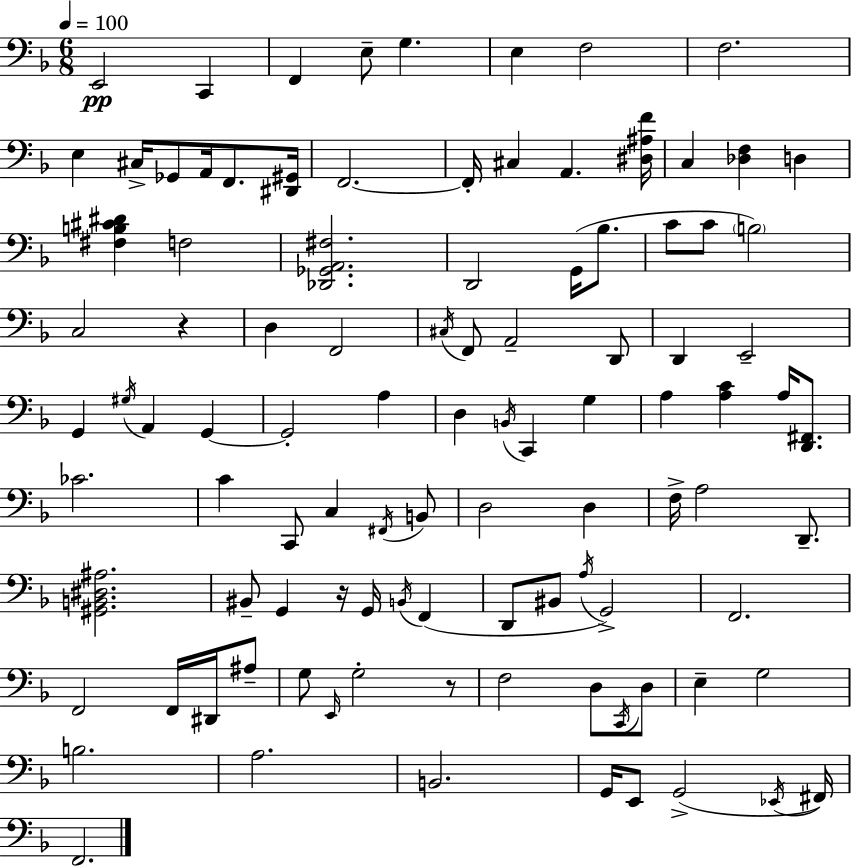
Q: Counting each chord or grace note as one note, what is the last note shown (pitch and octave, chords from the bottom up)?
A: F2